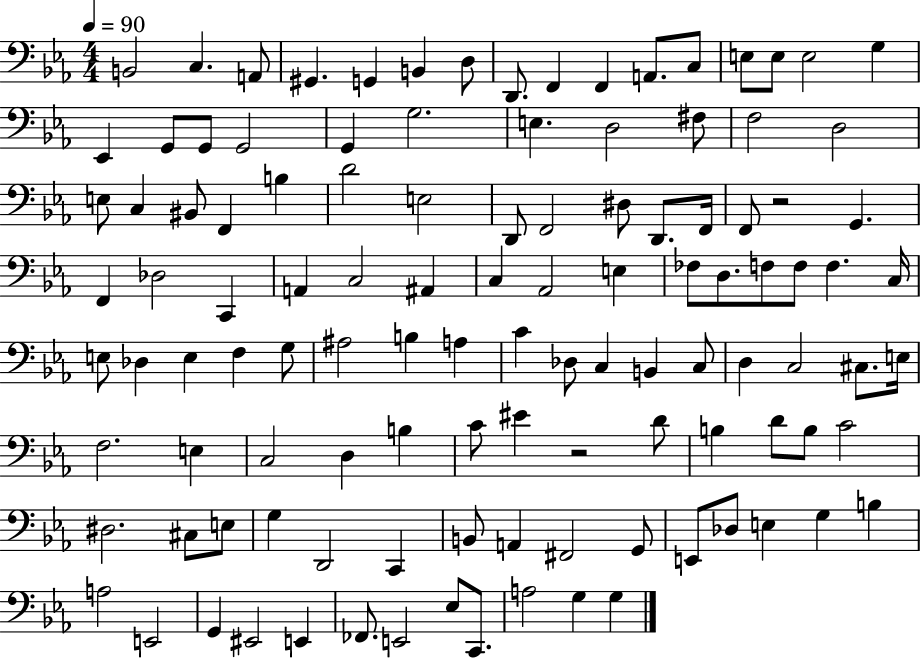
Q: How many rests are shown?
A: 2